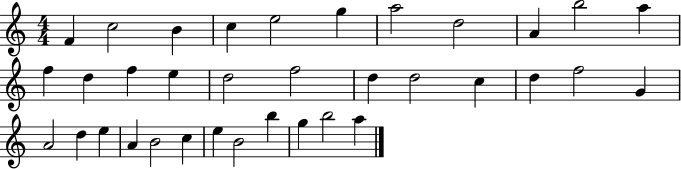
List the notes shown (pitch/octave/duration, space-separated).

F4/q C5/h B4/q C5/q E5/h G5/q A5/h D5/h A4/q B5/h A5/q F5/q D5/q F5/q E5/q D5/h F5/h D5/q D5/h C5/q D5/q F5/h G4/q A4/h D5/q E5/q A4/q B4/h C5/q E5/q B4/h B5/q G5/q B5/h A5/q